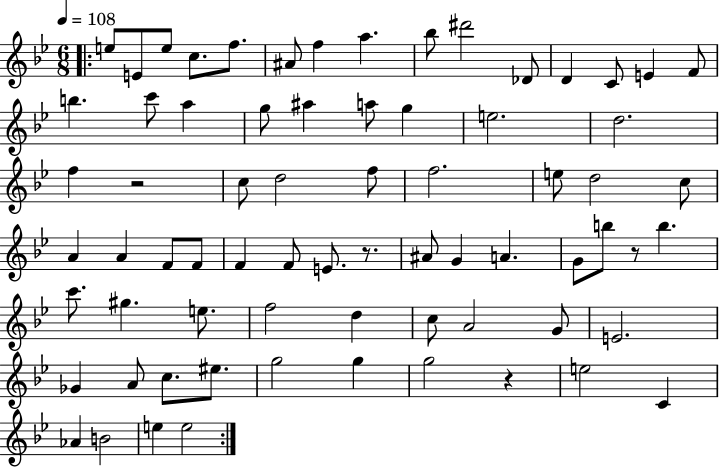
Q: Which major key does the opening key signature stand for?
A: Bb major